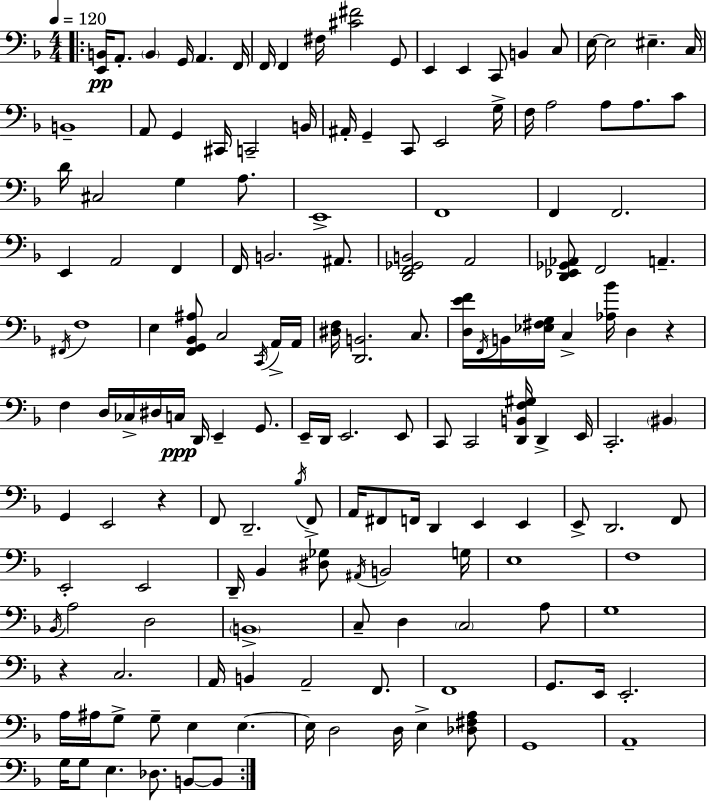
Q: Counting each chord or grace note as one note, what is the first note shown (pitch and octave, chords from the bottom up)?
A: [E2,B2]